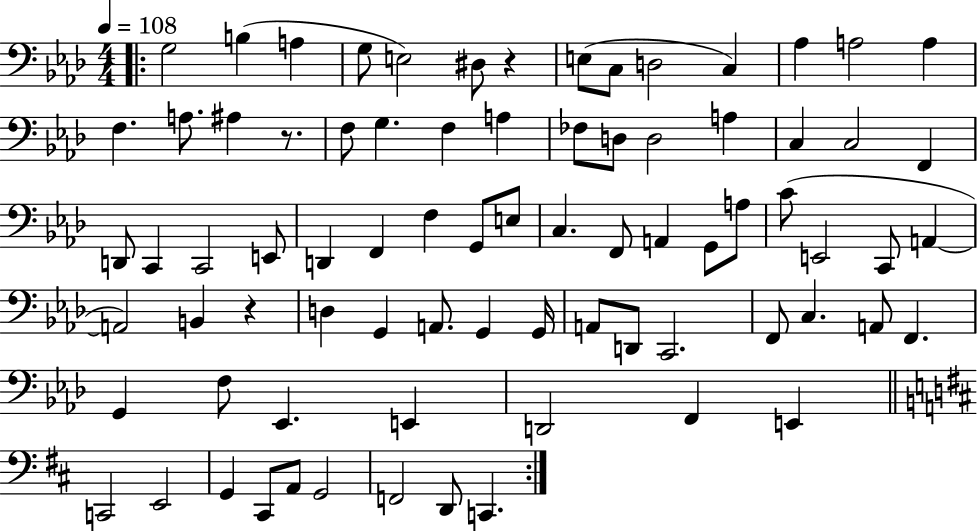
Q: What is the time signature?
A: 4/4